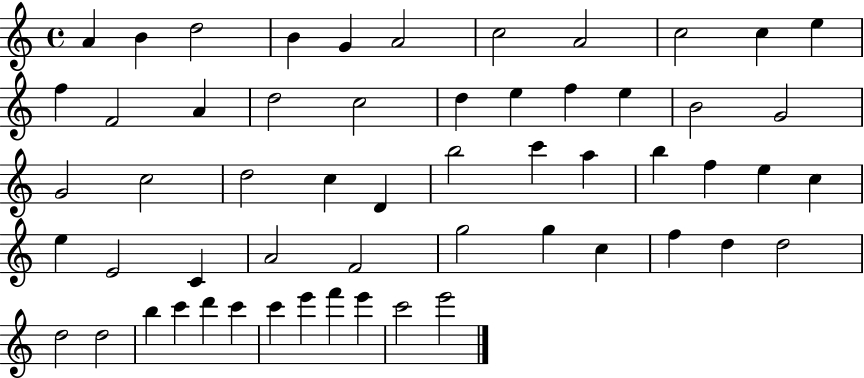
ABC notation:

X:1
T:
M:C
L:1/8
K:C
A2 B2 d4 | B2 G2 A4 | c4 A4 | c4 c2 e2 |
f2 F4 A2 | d4 c4 | d2 e2 f2 e2 | B4 G4 |
G4 c4 | d4 c2 D2 | b4 c'2 a2 | b2 f2 e2 c2 |
e2 E4 C2 | A4 F4 | g4 g2 c2 | f2 d2 d4 |
d4 d4 | b2 c'2 d'2 c'2 | c'2 e'2 f'2 e'2 | c'4 e'4 |]